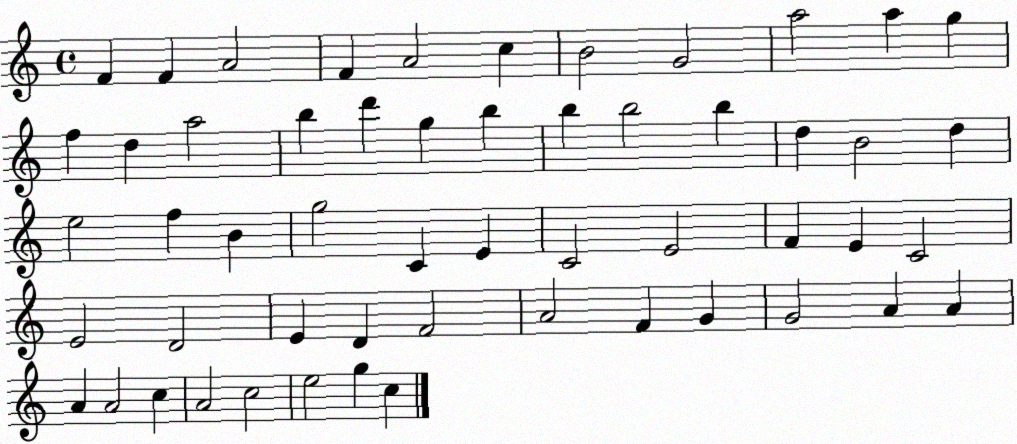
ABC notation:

X:1
T:
M:C
L:1/8
K:C
F2 F2 A4 | F2 A4 c2 | B4 G4 | a4 a2 g2 |
f2 d2 a4 | b2 d'2 g2 b2 | b2 b4 b2 | d2 B4 d2 |
e4 f2 B2 | g4 C2 E2 | C4 E4 | F2 E2 C4 |
E4 D4 | E2 D2 F4 | A4 F2 G2 | G4 A2 A2 |
A2 A4 c2 | A4 c4 | e4 g2 c2 |]